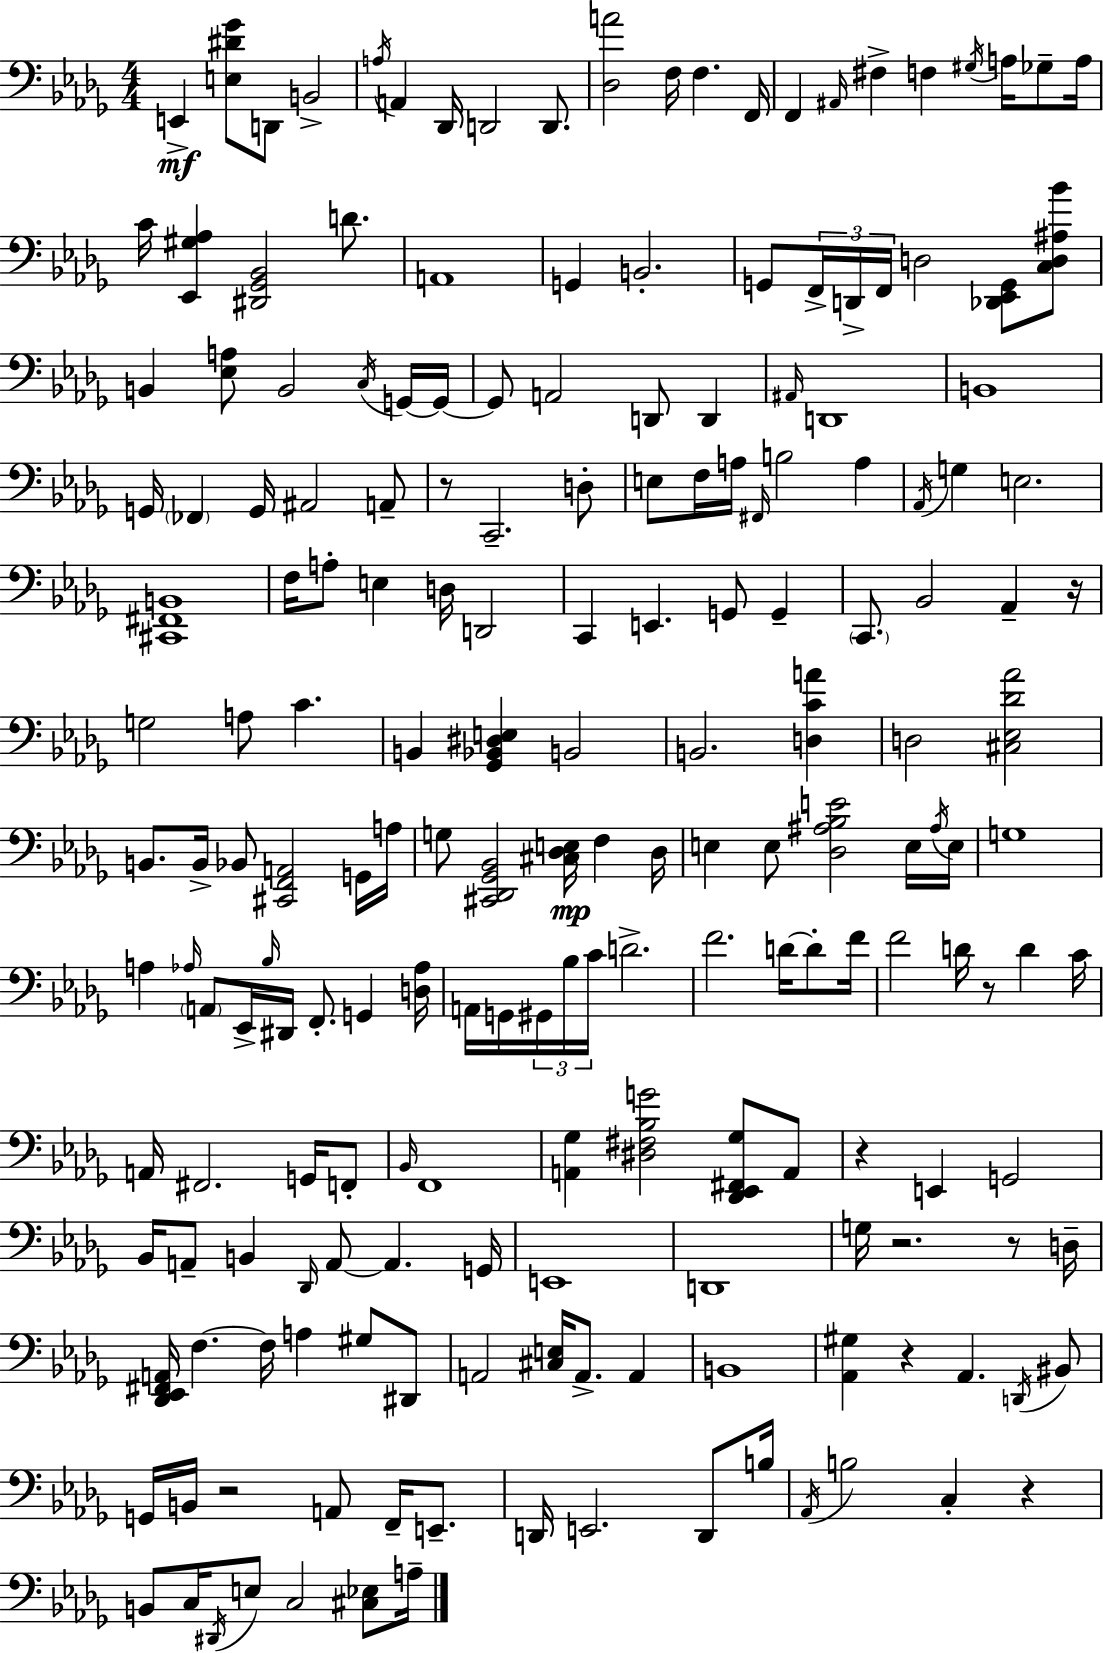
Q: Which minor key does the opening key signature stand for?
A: Bb minor